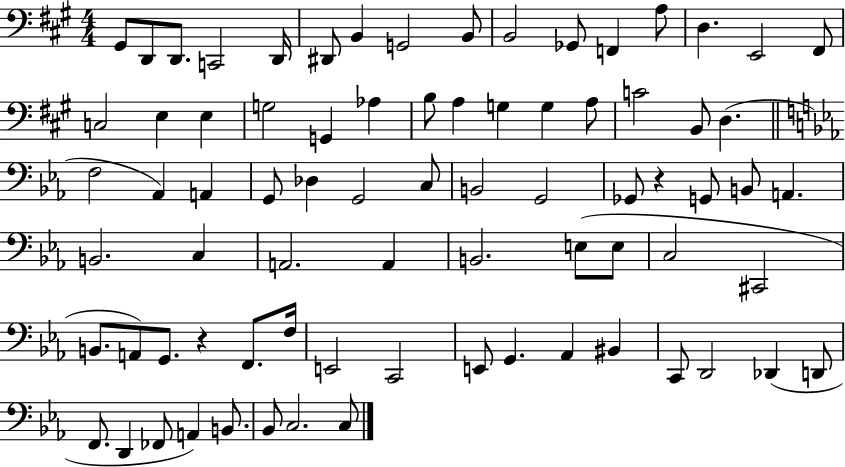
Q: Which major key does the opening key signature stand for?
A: A major